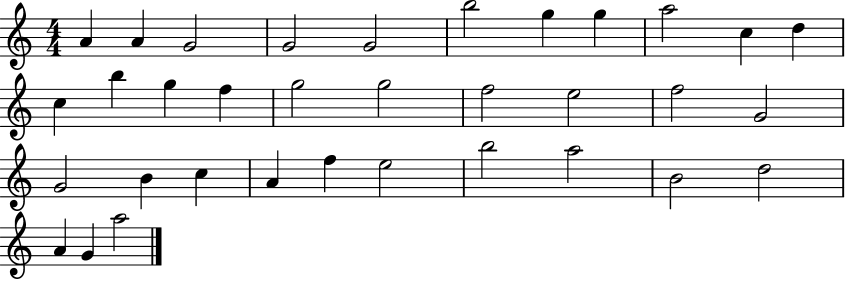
A4/q A4/q G4/h G4/h G4/h B5/h G5/q G5/q A5/h C5/q D5/q C5/q B5/q G5/q F5/q G5/h G5/h F5/h E5/h F5/h G4/h G4/h B4/q C5/q A4/q F5/q E5/h B5/h A5/h B4/h D5/h A4/q G4/q A5/h